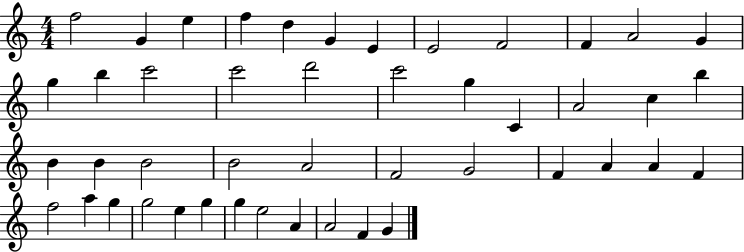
X:1
T:
M:4/4
L:1/8
K:C
f4 G2 e2 | f2 d2 G2 E2 | E4 F4 | F2 A4 G2 |
g2 b2 c'4 | c'4 d'4 | c'4 g2 C2 | A4 c2 b2 |
B2 B2 B4 | B4 A4 | F4 G4 | F2 A2 A2 F2 |
f4 a2 g2 | g4 e2 g2 | g2 e4 A2 | A4 F2 G2 |]